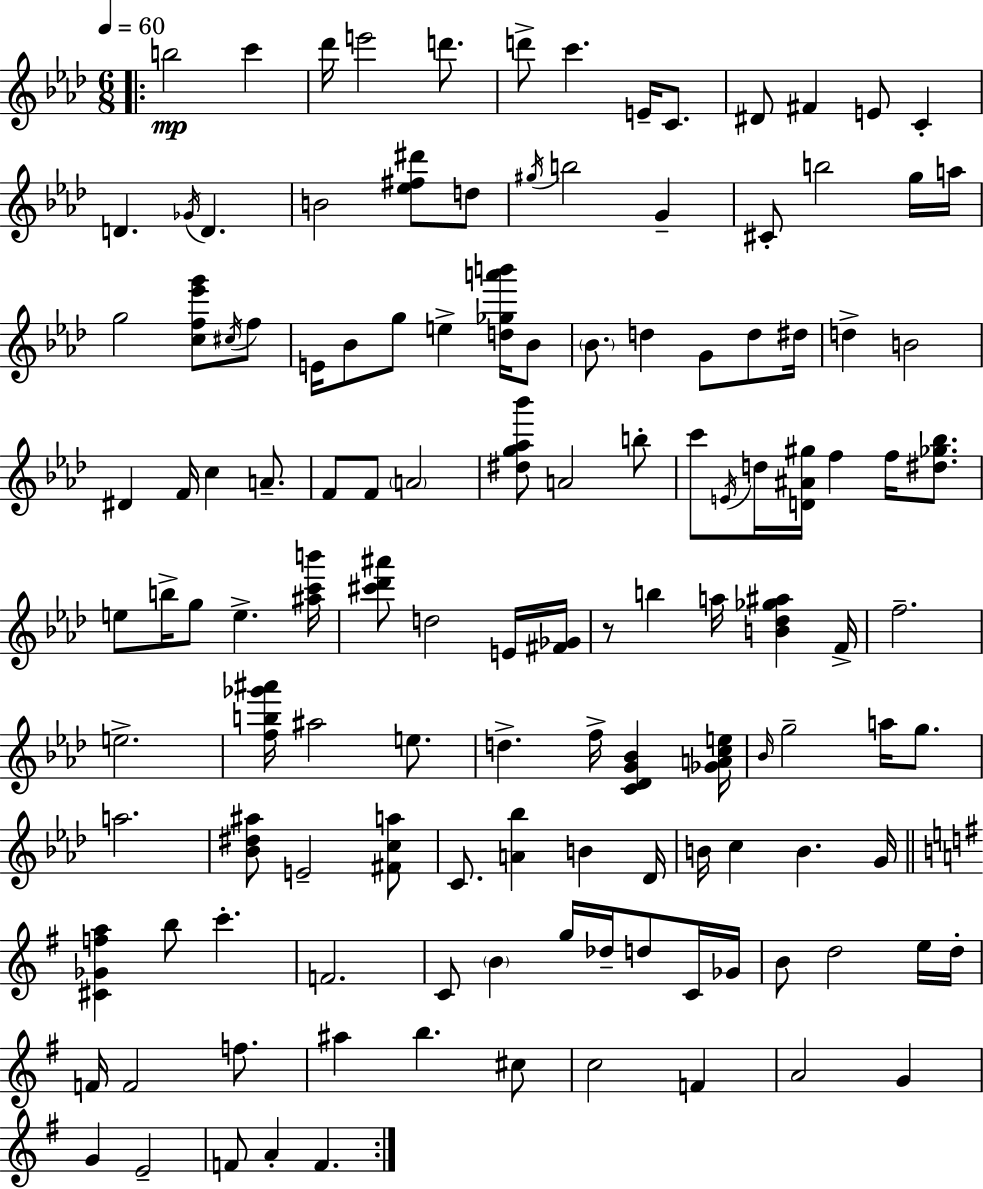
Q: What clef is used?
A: treble